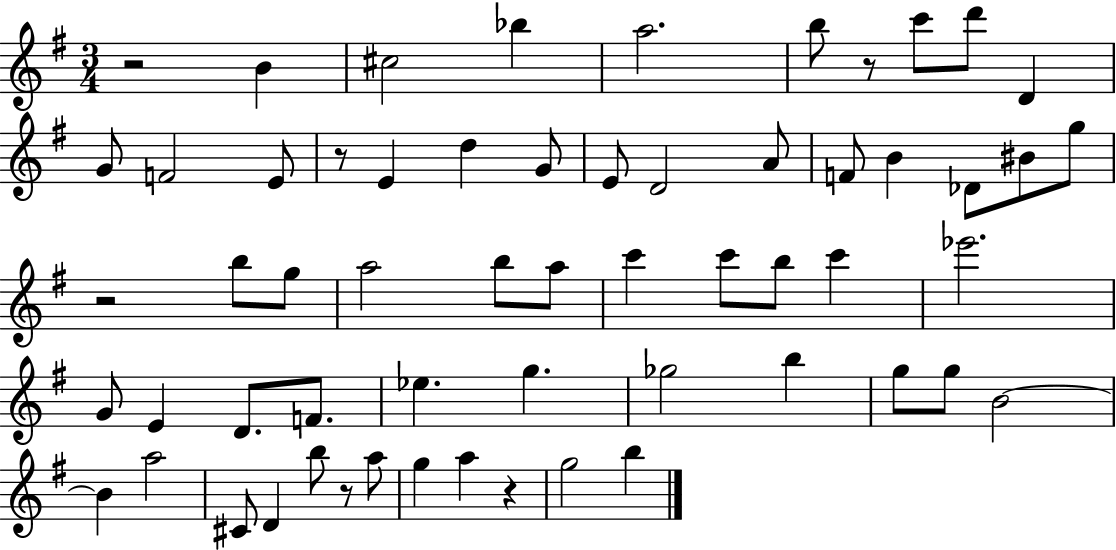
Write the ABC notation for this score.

X:1
T:
M:3/4
L:1/8
K:G
z4 B2 | ^c4 _b2 | a6 | b z c' d' D2 |
G =F4 E | z E2 d2 G | E D4 A | =F B2 _D ^B g |
z4 b g | a4 b a | c'2 c' b c'2 | _e'6 |
G E2 D3/2 =F3/2 | _e3 g3 | _g4 b2 | g g B4- |
B2 a4 | ^C D2 b z a | g2 a2 z2 | g4 b2 |]